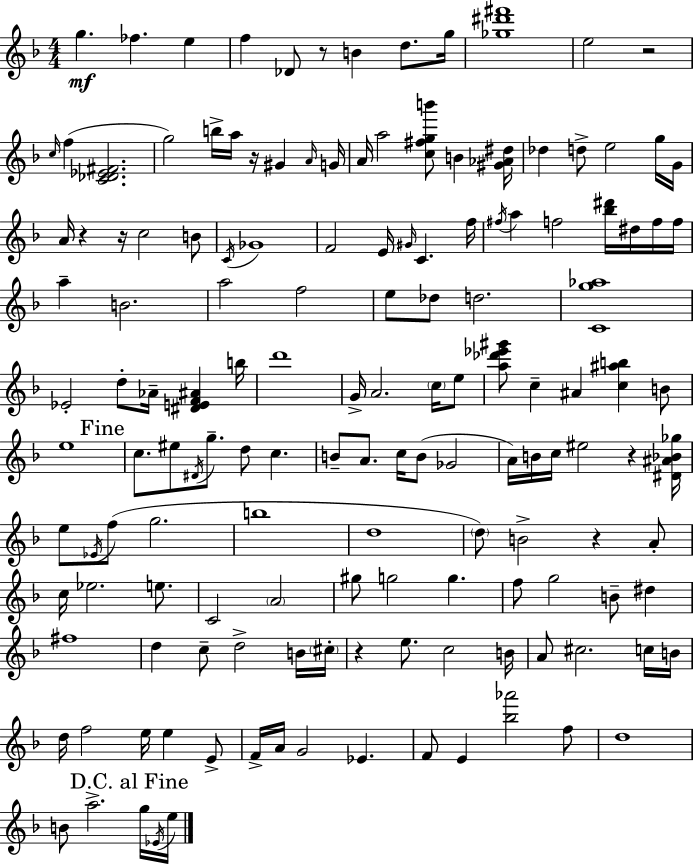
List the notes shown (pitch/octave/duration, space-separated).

G5/q. Fb5/q. E5/q F5/q Db4/e R/e B4/q D5/e. G5/s [Gb5,D#6,F#6]/w E5/h R/h {C5/s} F5/q [C4,Db4,Eb4,F#4]/h. G5/h B5/s A5/s R/s G#4/q {A4/s} G4/s A4/s A5/h [C5,F#5,G5,B6]/e B4/q [G#4,Ab4,D#5]/s Db5/q D5/e E5/h G5/s G4/s A4/s R/q R/s C5/h B4/e {C4/s} Gb4/w F4/h E4/s {G#4/s} C4/q. F5/s {F#5/s} A5/q F5/h [Bb5,D#6]/s D#5/s F5/s F5/s A5/q B4/h. A5/h F5/h E5/e Db5/e D5/h. [C4,G5,Ab5]/w Eb4/h D5/e Ab4/s [D#4,E4,F4,A#4]/q B5/s D6/w G4/s A4/h. C5/s E5/e [A5,Db6,Eb6,G#6]/e C5/q A#4/q [C5,A#5,B5]/q B4/e E5/w C5/e. E#5/e {D#4/s} G5/e. D5/e C5/q. B4/e A4/e. C5/s B4/e Gb4/h A4/s B4/s C5/s E#5/h R/q [D#4,A#4,Bb4,Gb5]/s E5/e {Eb4/s} F5/e G5/h. B5/w D5/w D5/e B4/h R/q A4/e C5/s Eb5/h. E5/e. C4/h A4/h G#5/e G5/h G5/q. F5/e G5/h B4/e D#5/q F#5/w D5/q C5/e D5/h B4/s C#5/s R/q E5/e. C5/h B4/s A4/e C#5/h. C5/s B4/s D5/s F5/h E5/s E5/q E4/e F4/s A4/s G4/h Eb4/q. F4/e E4/q [Bb5,Ab6]/h F5/e D5/w B4/e A5/h. G5/s {Eb4/s} E5/s